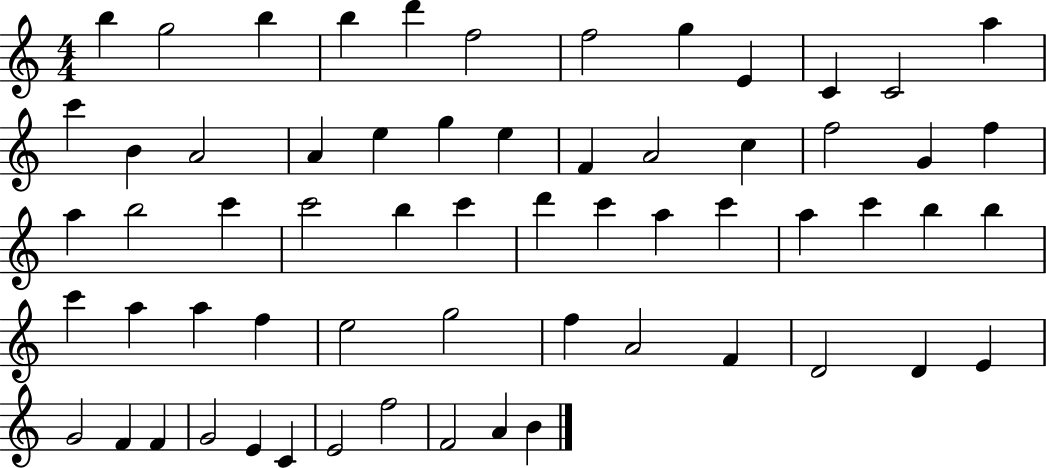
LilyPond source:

{
  \clef treble
  \numericTimeSignature
  \time 4/4
  \key c \major
  b''4 g''2 b''4 | b''4 d'''4 f''2 | f''2 g''4 e'4 | c'4 c'2 a''4 | \break c'''4 b'4 a'2 | a'4 e''4 g''4 e''4 | f'4 a'2 c''4 | f''2 g'4 f''4 | \break a''4 b''2 c'''4 | c'''2 b''4 c'''4 | d'''4 c'''4 a''4 c'''4 | a''4 c'''4 b''4 b''4 | \break c'''4 a''4 a''4 f''4 | e''2 g''2 | f''4 a'2 f'4 | d'2 d'4 e'4 | \break g'2 f'4 f'4 | g'2 e'4 c'4 | e'2 f''2 | f'2 a'4 b'4 | \break \bar "|."
}